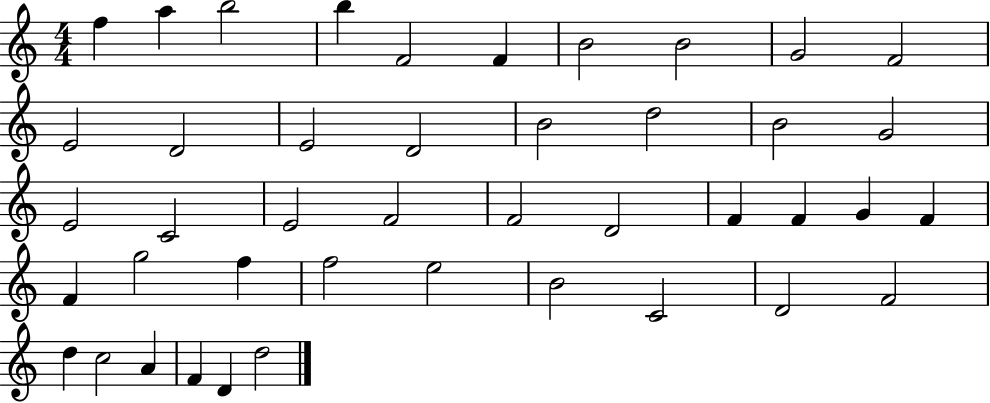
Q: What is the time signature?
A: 4/4